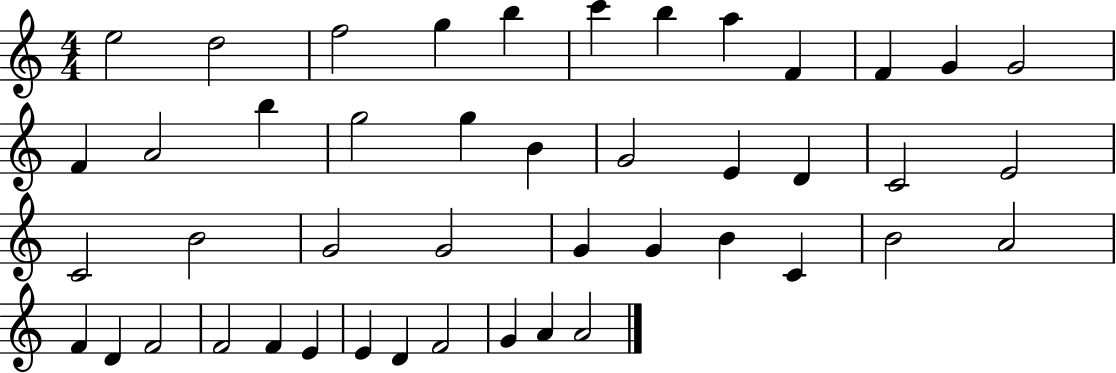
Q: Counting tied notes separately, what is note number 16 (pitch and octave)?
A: G5